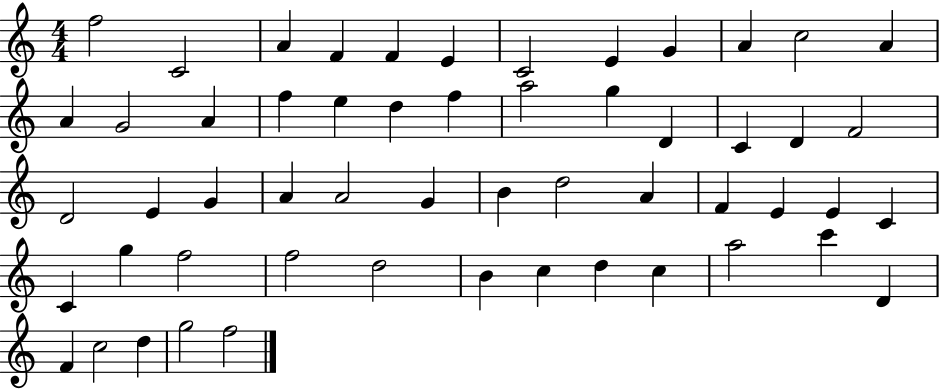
F5/h C4/h A4/q F4/q F4/q E4/q C4/h E4/q G4/q A4/q C5/h A4/q A4/q G4/h A4/q F5/q E5/q D5/q F5/q A5/h G5/q D4/q C4/q D4/q F4/h D4/h E4/q G4/q A4/q A4/h G4/q B4/q D5/h A4/q F4/q E4/q E4/q C4/q C4/q G5/q F5/h F5/h D5/h B4/q C5/q D5/q C5/q A5/h C6/q D4/q F4/q C5/h D5/q G5/h F5/h